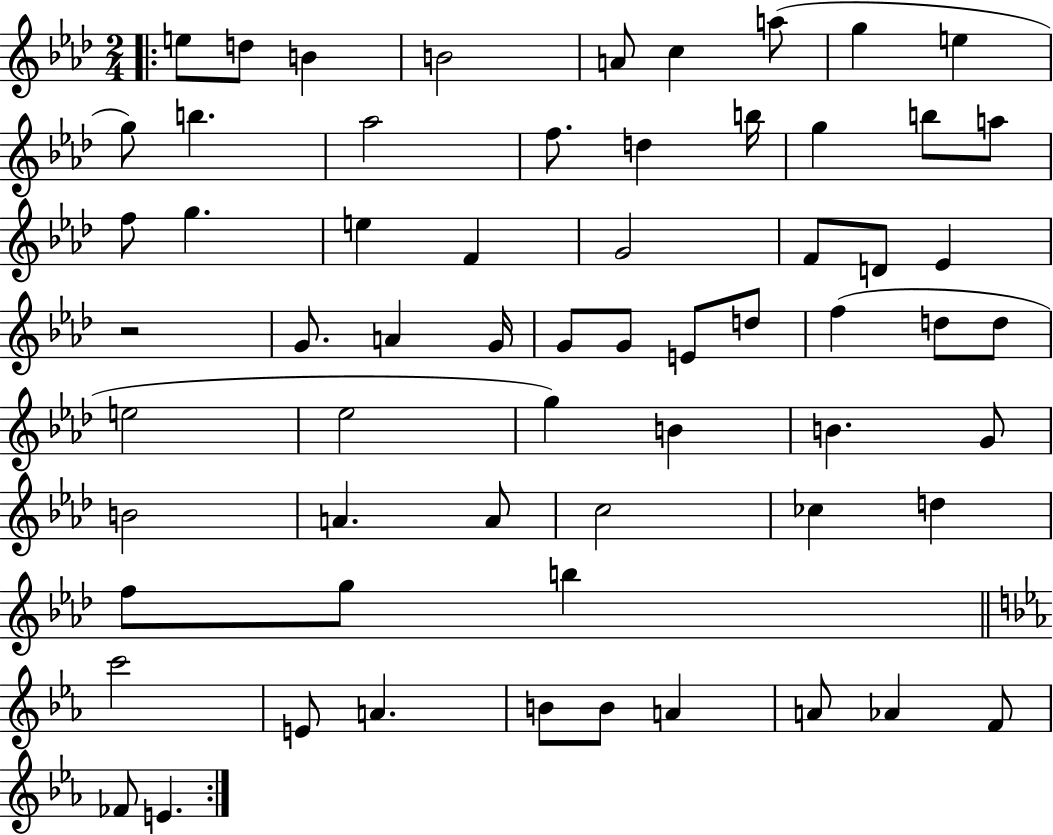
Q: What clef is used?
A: treble